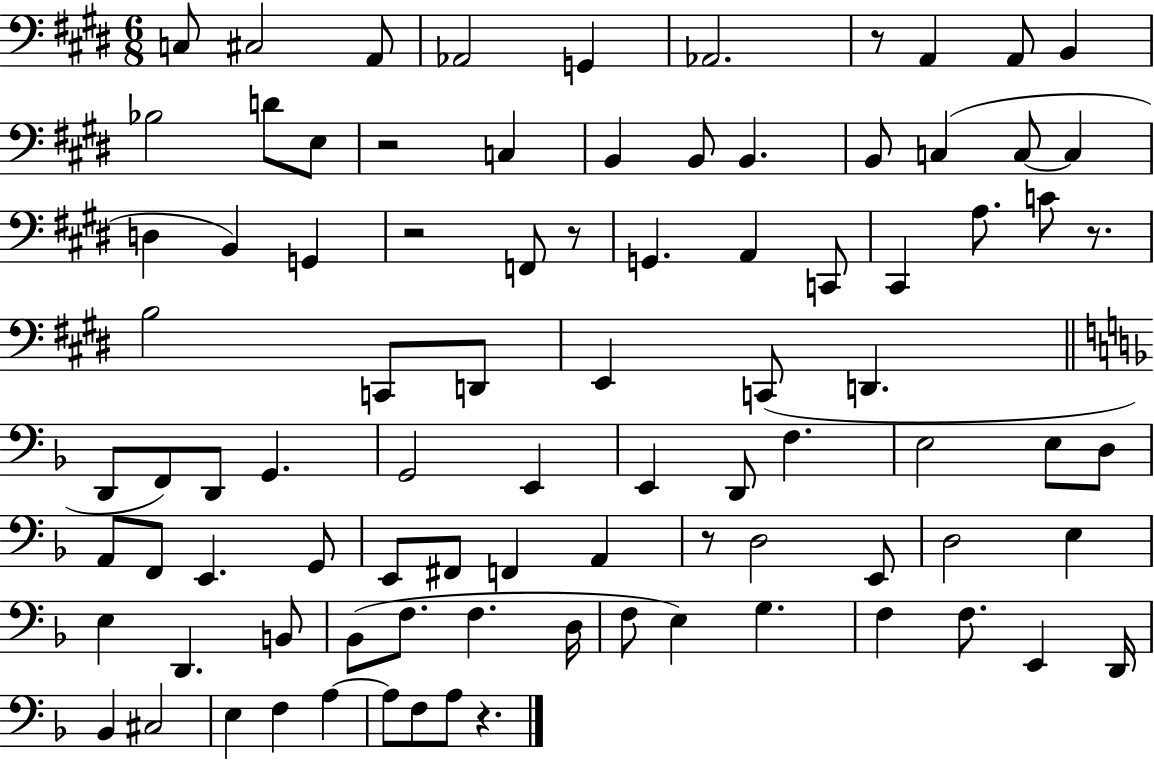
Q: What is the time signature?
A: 6/8